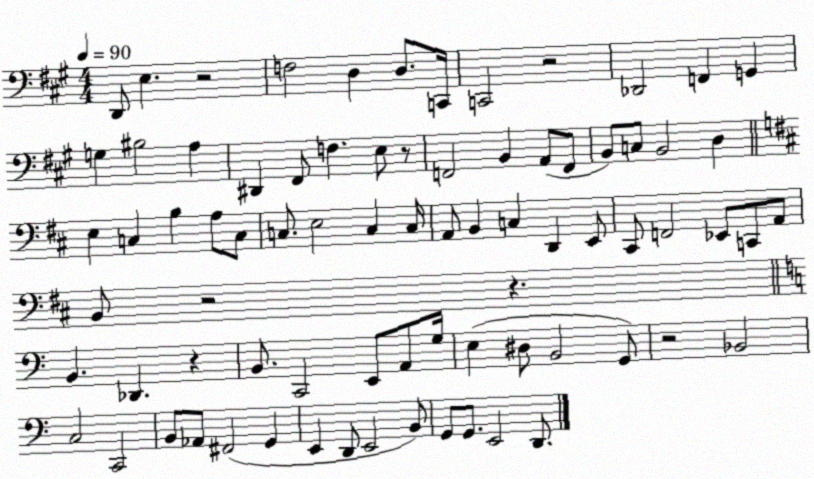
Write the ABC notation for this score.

X:1
T:
M:4/4
L:1/8
Q:1/4=90
K:A clef=bass
D,, E,3 z4 | =F,4 D,2 D,3/2 =C,,/2 | =C,,4 z4 | _D,,4 =F,,2 =G,,2 |
=G,2 ^B,4 A,2 | ^D,,2 F,, =F,3 E, z | =F,,4 B,,2 (A,, =F,, | B,,) =C, B,,4 D,2 ||
K:D clef=bass
E,2 =C,2 B,2 A, =C, | =C,3/2 E,4 =C,2 =C,/2 | A,, B,,2 =C,2 D,,2 E,, | C,, =F,,4 _E,, =C,, A,, |
B,, z4 z3 ||
K:C clef=bass
B,,3 _D,,3 z2 | B,,3/2 C,,4 E,, A,, G,/2 | (E,2 ^D, B,,4 G,,) | z4 _B,,4 |
C,4 C,,4 | B,, _A,, (^F,,4 G,,2 | E,,2 D,, E,,4 B,,) | G,, G,,3/2 E,,4 D,,3/2 |]